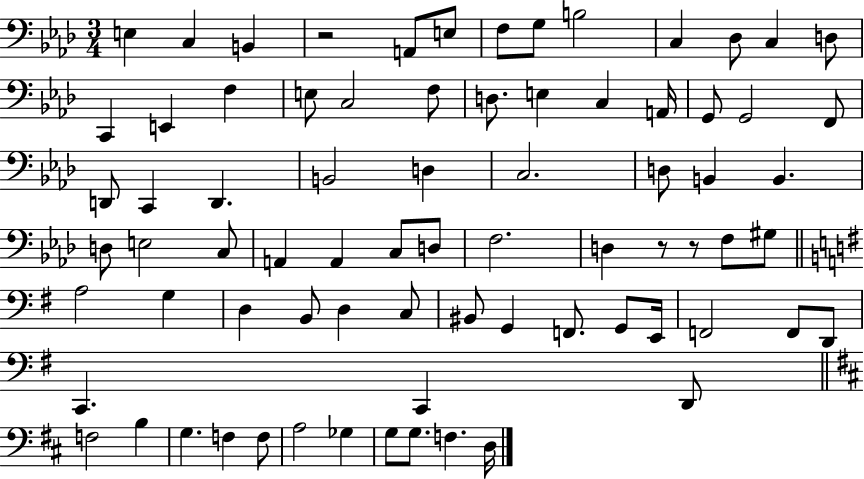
E3/q C3/q B2/q R/h A2/e E3/e F3/e G3/e B3/h C3/q Db3/e C3/q D3/e C2/q E2/q F3/q E3/e C3/h F3/e D3/e. E3/q C3/q A2/s G2/e G2/h F2/e D2/e C2/q D2/q. B2/h D3/q C3/h. D3/e B2/q B2/q. D3/e E3/h C3/e A2/q A2/q C3/e D3/e F3/h. D3/q R/e R/e F3/e G#3/e A3/h G3/q D3/q B2/e D3/q C3/e B#2/e G2/q F2/e. G2/e E2/s F2/h F2/e D2/e C2/q. C2/q D2/e F3/h B3/q G3/q. F3/q F3/e A3/h Gb3/q G3/e G3/e. F3/q. D3/s